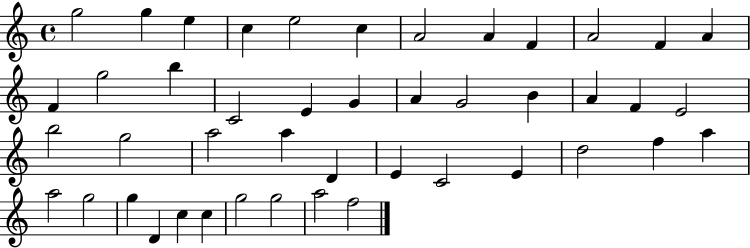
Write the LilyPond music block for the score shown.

{
  \clef treble
  \time 4/4
  \defaultTimeSignature
  \key c \major
  g''2 g''4 e''4 | c''4 e''2 c''4 | a'2 a'4 f'4 | a'2 f'4 a'4 | \break f'4 g''2 b''4 | c'2 e'4 g'4 | a'4 g'2 b'4 | a'4 f'4 e'2 | \break b''2 g''2 | a''2 a''4 d'4 | e'4 c'2 e'4 | d''2 f''4 a''4 | \break a''2 g''2 | g''4 d'4 c''4 c''4 | g''2 g''2 | a''2 f''2 | \break \bar "|."
}